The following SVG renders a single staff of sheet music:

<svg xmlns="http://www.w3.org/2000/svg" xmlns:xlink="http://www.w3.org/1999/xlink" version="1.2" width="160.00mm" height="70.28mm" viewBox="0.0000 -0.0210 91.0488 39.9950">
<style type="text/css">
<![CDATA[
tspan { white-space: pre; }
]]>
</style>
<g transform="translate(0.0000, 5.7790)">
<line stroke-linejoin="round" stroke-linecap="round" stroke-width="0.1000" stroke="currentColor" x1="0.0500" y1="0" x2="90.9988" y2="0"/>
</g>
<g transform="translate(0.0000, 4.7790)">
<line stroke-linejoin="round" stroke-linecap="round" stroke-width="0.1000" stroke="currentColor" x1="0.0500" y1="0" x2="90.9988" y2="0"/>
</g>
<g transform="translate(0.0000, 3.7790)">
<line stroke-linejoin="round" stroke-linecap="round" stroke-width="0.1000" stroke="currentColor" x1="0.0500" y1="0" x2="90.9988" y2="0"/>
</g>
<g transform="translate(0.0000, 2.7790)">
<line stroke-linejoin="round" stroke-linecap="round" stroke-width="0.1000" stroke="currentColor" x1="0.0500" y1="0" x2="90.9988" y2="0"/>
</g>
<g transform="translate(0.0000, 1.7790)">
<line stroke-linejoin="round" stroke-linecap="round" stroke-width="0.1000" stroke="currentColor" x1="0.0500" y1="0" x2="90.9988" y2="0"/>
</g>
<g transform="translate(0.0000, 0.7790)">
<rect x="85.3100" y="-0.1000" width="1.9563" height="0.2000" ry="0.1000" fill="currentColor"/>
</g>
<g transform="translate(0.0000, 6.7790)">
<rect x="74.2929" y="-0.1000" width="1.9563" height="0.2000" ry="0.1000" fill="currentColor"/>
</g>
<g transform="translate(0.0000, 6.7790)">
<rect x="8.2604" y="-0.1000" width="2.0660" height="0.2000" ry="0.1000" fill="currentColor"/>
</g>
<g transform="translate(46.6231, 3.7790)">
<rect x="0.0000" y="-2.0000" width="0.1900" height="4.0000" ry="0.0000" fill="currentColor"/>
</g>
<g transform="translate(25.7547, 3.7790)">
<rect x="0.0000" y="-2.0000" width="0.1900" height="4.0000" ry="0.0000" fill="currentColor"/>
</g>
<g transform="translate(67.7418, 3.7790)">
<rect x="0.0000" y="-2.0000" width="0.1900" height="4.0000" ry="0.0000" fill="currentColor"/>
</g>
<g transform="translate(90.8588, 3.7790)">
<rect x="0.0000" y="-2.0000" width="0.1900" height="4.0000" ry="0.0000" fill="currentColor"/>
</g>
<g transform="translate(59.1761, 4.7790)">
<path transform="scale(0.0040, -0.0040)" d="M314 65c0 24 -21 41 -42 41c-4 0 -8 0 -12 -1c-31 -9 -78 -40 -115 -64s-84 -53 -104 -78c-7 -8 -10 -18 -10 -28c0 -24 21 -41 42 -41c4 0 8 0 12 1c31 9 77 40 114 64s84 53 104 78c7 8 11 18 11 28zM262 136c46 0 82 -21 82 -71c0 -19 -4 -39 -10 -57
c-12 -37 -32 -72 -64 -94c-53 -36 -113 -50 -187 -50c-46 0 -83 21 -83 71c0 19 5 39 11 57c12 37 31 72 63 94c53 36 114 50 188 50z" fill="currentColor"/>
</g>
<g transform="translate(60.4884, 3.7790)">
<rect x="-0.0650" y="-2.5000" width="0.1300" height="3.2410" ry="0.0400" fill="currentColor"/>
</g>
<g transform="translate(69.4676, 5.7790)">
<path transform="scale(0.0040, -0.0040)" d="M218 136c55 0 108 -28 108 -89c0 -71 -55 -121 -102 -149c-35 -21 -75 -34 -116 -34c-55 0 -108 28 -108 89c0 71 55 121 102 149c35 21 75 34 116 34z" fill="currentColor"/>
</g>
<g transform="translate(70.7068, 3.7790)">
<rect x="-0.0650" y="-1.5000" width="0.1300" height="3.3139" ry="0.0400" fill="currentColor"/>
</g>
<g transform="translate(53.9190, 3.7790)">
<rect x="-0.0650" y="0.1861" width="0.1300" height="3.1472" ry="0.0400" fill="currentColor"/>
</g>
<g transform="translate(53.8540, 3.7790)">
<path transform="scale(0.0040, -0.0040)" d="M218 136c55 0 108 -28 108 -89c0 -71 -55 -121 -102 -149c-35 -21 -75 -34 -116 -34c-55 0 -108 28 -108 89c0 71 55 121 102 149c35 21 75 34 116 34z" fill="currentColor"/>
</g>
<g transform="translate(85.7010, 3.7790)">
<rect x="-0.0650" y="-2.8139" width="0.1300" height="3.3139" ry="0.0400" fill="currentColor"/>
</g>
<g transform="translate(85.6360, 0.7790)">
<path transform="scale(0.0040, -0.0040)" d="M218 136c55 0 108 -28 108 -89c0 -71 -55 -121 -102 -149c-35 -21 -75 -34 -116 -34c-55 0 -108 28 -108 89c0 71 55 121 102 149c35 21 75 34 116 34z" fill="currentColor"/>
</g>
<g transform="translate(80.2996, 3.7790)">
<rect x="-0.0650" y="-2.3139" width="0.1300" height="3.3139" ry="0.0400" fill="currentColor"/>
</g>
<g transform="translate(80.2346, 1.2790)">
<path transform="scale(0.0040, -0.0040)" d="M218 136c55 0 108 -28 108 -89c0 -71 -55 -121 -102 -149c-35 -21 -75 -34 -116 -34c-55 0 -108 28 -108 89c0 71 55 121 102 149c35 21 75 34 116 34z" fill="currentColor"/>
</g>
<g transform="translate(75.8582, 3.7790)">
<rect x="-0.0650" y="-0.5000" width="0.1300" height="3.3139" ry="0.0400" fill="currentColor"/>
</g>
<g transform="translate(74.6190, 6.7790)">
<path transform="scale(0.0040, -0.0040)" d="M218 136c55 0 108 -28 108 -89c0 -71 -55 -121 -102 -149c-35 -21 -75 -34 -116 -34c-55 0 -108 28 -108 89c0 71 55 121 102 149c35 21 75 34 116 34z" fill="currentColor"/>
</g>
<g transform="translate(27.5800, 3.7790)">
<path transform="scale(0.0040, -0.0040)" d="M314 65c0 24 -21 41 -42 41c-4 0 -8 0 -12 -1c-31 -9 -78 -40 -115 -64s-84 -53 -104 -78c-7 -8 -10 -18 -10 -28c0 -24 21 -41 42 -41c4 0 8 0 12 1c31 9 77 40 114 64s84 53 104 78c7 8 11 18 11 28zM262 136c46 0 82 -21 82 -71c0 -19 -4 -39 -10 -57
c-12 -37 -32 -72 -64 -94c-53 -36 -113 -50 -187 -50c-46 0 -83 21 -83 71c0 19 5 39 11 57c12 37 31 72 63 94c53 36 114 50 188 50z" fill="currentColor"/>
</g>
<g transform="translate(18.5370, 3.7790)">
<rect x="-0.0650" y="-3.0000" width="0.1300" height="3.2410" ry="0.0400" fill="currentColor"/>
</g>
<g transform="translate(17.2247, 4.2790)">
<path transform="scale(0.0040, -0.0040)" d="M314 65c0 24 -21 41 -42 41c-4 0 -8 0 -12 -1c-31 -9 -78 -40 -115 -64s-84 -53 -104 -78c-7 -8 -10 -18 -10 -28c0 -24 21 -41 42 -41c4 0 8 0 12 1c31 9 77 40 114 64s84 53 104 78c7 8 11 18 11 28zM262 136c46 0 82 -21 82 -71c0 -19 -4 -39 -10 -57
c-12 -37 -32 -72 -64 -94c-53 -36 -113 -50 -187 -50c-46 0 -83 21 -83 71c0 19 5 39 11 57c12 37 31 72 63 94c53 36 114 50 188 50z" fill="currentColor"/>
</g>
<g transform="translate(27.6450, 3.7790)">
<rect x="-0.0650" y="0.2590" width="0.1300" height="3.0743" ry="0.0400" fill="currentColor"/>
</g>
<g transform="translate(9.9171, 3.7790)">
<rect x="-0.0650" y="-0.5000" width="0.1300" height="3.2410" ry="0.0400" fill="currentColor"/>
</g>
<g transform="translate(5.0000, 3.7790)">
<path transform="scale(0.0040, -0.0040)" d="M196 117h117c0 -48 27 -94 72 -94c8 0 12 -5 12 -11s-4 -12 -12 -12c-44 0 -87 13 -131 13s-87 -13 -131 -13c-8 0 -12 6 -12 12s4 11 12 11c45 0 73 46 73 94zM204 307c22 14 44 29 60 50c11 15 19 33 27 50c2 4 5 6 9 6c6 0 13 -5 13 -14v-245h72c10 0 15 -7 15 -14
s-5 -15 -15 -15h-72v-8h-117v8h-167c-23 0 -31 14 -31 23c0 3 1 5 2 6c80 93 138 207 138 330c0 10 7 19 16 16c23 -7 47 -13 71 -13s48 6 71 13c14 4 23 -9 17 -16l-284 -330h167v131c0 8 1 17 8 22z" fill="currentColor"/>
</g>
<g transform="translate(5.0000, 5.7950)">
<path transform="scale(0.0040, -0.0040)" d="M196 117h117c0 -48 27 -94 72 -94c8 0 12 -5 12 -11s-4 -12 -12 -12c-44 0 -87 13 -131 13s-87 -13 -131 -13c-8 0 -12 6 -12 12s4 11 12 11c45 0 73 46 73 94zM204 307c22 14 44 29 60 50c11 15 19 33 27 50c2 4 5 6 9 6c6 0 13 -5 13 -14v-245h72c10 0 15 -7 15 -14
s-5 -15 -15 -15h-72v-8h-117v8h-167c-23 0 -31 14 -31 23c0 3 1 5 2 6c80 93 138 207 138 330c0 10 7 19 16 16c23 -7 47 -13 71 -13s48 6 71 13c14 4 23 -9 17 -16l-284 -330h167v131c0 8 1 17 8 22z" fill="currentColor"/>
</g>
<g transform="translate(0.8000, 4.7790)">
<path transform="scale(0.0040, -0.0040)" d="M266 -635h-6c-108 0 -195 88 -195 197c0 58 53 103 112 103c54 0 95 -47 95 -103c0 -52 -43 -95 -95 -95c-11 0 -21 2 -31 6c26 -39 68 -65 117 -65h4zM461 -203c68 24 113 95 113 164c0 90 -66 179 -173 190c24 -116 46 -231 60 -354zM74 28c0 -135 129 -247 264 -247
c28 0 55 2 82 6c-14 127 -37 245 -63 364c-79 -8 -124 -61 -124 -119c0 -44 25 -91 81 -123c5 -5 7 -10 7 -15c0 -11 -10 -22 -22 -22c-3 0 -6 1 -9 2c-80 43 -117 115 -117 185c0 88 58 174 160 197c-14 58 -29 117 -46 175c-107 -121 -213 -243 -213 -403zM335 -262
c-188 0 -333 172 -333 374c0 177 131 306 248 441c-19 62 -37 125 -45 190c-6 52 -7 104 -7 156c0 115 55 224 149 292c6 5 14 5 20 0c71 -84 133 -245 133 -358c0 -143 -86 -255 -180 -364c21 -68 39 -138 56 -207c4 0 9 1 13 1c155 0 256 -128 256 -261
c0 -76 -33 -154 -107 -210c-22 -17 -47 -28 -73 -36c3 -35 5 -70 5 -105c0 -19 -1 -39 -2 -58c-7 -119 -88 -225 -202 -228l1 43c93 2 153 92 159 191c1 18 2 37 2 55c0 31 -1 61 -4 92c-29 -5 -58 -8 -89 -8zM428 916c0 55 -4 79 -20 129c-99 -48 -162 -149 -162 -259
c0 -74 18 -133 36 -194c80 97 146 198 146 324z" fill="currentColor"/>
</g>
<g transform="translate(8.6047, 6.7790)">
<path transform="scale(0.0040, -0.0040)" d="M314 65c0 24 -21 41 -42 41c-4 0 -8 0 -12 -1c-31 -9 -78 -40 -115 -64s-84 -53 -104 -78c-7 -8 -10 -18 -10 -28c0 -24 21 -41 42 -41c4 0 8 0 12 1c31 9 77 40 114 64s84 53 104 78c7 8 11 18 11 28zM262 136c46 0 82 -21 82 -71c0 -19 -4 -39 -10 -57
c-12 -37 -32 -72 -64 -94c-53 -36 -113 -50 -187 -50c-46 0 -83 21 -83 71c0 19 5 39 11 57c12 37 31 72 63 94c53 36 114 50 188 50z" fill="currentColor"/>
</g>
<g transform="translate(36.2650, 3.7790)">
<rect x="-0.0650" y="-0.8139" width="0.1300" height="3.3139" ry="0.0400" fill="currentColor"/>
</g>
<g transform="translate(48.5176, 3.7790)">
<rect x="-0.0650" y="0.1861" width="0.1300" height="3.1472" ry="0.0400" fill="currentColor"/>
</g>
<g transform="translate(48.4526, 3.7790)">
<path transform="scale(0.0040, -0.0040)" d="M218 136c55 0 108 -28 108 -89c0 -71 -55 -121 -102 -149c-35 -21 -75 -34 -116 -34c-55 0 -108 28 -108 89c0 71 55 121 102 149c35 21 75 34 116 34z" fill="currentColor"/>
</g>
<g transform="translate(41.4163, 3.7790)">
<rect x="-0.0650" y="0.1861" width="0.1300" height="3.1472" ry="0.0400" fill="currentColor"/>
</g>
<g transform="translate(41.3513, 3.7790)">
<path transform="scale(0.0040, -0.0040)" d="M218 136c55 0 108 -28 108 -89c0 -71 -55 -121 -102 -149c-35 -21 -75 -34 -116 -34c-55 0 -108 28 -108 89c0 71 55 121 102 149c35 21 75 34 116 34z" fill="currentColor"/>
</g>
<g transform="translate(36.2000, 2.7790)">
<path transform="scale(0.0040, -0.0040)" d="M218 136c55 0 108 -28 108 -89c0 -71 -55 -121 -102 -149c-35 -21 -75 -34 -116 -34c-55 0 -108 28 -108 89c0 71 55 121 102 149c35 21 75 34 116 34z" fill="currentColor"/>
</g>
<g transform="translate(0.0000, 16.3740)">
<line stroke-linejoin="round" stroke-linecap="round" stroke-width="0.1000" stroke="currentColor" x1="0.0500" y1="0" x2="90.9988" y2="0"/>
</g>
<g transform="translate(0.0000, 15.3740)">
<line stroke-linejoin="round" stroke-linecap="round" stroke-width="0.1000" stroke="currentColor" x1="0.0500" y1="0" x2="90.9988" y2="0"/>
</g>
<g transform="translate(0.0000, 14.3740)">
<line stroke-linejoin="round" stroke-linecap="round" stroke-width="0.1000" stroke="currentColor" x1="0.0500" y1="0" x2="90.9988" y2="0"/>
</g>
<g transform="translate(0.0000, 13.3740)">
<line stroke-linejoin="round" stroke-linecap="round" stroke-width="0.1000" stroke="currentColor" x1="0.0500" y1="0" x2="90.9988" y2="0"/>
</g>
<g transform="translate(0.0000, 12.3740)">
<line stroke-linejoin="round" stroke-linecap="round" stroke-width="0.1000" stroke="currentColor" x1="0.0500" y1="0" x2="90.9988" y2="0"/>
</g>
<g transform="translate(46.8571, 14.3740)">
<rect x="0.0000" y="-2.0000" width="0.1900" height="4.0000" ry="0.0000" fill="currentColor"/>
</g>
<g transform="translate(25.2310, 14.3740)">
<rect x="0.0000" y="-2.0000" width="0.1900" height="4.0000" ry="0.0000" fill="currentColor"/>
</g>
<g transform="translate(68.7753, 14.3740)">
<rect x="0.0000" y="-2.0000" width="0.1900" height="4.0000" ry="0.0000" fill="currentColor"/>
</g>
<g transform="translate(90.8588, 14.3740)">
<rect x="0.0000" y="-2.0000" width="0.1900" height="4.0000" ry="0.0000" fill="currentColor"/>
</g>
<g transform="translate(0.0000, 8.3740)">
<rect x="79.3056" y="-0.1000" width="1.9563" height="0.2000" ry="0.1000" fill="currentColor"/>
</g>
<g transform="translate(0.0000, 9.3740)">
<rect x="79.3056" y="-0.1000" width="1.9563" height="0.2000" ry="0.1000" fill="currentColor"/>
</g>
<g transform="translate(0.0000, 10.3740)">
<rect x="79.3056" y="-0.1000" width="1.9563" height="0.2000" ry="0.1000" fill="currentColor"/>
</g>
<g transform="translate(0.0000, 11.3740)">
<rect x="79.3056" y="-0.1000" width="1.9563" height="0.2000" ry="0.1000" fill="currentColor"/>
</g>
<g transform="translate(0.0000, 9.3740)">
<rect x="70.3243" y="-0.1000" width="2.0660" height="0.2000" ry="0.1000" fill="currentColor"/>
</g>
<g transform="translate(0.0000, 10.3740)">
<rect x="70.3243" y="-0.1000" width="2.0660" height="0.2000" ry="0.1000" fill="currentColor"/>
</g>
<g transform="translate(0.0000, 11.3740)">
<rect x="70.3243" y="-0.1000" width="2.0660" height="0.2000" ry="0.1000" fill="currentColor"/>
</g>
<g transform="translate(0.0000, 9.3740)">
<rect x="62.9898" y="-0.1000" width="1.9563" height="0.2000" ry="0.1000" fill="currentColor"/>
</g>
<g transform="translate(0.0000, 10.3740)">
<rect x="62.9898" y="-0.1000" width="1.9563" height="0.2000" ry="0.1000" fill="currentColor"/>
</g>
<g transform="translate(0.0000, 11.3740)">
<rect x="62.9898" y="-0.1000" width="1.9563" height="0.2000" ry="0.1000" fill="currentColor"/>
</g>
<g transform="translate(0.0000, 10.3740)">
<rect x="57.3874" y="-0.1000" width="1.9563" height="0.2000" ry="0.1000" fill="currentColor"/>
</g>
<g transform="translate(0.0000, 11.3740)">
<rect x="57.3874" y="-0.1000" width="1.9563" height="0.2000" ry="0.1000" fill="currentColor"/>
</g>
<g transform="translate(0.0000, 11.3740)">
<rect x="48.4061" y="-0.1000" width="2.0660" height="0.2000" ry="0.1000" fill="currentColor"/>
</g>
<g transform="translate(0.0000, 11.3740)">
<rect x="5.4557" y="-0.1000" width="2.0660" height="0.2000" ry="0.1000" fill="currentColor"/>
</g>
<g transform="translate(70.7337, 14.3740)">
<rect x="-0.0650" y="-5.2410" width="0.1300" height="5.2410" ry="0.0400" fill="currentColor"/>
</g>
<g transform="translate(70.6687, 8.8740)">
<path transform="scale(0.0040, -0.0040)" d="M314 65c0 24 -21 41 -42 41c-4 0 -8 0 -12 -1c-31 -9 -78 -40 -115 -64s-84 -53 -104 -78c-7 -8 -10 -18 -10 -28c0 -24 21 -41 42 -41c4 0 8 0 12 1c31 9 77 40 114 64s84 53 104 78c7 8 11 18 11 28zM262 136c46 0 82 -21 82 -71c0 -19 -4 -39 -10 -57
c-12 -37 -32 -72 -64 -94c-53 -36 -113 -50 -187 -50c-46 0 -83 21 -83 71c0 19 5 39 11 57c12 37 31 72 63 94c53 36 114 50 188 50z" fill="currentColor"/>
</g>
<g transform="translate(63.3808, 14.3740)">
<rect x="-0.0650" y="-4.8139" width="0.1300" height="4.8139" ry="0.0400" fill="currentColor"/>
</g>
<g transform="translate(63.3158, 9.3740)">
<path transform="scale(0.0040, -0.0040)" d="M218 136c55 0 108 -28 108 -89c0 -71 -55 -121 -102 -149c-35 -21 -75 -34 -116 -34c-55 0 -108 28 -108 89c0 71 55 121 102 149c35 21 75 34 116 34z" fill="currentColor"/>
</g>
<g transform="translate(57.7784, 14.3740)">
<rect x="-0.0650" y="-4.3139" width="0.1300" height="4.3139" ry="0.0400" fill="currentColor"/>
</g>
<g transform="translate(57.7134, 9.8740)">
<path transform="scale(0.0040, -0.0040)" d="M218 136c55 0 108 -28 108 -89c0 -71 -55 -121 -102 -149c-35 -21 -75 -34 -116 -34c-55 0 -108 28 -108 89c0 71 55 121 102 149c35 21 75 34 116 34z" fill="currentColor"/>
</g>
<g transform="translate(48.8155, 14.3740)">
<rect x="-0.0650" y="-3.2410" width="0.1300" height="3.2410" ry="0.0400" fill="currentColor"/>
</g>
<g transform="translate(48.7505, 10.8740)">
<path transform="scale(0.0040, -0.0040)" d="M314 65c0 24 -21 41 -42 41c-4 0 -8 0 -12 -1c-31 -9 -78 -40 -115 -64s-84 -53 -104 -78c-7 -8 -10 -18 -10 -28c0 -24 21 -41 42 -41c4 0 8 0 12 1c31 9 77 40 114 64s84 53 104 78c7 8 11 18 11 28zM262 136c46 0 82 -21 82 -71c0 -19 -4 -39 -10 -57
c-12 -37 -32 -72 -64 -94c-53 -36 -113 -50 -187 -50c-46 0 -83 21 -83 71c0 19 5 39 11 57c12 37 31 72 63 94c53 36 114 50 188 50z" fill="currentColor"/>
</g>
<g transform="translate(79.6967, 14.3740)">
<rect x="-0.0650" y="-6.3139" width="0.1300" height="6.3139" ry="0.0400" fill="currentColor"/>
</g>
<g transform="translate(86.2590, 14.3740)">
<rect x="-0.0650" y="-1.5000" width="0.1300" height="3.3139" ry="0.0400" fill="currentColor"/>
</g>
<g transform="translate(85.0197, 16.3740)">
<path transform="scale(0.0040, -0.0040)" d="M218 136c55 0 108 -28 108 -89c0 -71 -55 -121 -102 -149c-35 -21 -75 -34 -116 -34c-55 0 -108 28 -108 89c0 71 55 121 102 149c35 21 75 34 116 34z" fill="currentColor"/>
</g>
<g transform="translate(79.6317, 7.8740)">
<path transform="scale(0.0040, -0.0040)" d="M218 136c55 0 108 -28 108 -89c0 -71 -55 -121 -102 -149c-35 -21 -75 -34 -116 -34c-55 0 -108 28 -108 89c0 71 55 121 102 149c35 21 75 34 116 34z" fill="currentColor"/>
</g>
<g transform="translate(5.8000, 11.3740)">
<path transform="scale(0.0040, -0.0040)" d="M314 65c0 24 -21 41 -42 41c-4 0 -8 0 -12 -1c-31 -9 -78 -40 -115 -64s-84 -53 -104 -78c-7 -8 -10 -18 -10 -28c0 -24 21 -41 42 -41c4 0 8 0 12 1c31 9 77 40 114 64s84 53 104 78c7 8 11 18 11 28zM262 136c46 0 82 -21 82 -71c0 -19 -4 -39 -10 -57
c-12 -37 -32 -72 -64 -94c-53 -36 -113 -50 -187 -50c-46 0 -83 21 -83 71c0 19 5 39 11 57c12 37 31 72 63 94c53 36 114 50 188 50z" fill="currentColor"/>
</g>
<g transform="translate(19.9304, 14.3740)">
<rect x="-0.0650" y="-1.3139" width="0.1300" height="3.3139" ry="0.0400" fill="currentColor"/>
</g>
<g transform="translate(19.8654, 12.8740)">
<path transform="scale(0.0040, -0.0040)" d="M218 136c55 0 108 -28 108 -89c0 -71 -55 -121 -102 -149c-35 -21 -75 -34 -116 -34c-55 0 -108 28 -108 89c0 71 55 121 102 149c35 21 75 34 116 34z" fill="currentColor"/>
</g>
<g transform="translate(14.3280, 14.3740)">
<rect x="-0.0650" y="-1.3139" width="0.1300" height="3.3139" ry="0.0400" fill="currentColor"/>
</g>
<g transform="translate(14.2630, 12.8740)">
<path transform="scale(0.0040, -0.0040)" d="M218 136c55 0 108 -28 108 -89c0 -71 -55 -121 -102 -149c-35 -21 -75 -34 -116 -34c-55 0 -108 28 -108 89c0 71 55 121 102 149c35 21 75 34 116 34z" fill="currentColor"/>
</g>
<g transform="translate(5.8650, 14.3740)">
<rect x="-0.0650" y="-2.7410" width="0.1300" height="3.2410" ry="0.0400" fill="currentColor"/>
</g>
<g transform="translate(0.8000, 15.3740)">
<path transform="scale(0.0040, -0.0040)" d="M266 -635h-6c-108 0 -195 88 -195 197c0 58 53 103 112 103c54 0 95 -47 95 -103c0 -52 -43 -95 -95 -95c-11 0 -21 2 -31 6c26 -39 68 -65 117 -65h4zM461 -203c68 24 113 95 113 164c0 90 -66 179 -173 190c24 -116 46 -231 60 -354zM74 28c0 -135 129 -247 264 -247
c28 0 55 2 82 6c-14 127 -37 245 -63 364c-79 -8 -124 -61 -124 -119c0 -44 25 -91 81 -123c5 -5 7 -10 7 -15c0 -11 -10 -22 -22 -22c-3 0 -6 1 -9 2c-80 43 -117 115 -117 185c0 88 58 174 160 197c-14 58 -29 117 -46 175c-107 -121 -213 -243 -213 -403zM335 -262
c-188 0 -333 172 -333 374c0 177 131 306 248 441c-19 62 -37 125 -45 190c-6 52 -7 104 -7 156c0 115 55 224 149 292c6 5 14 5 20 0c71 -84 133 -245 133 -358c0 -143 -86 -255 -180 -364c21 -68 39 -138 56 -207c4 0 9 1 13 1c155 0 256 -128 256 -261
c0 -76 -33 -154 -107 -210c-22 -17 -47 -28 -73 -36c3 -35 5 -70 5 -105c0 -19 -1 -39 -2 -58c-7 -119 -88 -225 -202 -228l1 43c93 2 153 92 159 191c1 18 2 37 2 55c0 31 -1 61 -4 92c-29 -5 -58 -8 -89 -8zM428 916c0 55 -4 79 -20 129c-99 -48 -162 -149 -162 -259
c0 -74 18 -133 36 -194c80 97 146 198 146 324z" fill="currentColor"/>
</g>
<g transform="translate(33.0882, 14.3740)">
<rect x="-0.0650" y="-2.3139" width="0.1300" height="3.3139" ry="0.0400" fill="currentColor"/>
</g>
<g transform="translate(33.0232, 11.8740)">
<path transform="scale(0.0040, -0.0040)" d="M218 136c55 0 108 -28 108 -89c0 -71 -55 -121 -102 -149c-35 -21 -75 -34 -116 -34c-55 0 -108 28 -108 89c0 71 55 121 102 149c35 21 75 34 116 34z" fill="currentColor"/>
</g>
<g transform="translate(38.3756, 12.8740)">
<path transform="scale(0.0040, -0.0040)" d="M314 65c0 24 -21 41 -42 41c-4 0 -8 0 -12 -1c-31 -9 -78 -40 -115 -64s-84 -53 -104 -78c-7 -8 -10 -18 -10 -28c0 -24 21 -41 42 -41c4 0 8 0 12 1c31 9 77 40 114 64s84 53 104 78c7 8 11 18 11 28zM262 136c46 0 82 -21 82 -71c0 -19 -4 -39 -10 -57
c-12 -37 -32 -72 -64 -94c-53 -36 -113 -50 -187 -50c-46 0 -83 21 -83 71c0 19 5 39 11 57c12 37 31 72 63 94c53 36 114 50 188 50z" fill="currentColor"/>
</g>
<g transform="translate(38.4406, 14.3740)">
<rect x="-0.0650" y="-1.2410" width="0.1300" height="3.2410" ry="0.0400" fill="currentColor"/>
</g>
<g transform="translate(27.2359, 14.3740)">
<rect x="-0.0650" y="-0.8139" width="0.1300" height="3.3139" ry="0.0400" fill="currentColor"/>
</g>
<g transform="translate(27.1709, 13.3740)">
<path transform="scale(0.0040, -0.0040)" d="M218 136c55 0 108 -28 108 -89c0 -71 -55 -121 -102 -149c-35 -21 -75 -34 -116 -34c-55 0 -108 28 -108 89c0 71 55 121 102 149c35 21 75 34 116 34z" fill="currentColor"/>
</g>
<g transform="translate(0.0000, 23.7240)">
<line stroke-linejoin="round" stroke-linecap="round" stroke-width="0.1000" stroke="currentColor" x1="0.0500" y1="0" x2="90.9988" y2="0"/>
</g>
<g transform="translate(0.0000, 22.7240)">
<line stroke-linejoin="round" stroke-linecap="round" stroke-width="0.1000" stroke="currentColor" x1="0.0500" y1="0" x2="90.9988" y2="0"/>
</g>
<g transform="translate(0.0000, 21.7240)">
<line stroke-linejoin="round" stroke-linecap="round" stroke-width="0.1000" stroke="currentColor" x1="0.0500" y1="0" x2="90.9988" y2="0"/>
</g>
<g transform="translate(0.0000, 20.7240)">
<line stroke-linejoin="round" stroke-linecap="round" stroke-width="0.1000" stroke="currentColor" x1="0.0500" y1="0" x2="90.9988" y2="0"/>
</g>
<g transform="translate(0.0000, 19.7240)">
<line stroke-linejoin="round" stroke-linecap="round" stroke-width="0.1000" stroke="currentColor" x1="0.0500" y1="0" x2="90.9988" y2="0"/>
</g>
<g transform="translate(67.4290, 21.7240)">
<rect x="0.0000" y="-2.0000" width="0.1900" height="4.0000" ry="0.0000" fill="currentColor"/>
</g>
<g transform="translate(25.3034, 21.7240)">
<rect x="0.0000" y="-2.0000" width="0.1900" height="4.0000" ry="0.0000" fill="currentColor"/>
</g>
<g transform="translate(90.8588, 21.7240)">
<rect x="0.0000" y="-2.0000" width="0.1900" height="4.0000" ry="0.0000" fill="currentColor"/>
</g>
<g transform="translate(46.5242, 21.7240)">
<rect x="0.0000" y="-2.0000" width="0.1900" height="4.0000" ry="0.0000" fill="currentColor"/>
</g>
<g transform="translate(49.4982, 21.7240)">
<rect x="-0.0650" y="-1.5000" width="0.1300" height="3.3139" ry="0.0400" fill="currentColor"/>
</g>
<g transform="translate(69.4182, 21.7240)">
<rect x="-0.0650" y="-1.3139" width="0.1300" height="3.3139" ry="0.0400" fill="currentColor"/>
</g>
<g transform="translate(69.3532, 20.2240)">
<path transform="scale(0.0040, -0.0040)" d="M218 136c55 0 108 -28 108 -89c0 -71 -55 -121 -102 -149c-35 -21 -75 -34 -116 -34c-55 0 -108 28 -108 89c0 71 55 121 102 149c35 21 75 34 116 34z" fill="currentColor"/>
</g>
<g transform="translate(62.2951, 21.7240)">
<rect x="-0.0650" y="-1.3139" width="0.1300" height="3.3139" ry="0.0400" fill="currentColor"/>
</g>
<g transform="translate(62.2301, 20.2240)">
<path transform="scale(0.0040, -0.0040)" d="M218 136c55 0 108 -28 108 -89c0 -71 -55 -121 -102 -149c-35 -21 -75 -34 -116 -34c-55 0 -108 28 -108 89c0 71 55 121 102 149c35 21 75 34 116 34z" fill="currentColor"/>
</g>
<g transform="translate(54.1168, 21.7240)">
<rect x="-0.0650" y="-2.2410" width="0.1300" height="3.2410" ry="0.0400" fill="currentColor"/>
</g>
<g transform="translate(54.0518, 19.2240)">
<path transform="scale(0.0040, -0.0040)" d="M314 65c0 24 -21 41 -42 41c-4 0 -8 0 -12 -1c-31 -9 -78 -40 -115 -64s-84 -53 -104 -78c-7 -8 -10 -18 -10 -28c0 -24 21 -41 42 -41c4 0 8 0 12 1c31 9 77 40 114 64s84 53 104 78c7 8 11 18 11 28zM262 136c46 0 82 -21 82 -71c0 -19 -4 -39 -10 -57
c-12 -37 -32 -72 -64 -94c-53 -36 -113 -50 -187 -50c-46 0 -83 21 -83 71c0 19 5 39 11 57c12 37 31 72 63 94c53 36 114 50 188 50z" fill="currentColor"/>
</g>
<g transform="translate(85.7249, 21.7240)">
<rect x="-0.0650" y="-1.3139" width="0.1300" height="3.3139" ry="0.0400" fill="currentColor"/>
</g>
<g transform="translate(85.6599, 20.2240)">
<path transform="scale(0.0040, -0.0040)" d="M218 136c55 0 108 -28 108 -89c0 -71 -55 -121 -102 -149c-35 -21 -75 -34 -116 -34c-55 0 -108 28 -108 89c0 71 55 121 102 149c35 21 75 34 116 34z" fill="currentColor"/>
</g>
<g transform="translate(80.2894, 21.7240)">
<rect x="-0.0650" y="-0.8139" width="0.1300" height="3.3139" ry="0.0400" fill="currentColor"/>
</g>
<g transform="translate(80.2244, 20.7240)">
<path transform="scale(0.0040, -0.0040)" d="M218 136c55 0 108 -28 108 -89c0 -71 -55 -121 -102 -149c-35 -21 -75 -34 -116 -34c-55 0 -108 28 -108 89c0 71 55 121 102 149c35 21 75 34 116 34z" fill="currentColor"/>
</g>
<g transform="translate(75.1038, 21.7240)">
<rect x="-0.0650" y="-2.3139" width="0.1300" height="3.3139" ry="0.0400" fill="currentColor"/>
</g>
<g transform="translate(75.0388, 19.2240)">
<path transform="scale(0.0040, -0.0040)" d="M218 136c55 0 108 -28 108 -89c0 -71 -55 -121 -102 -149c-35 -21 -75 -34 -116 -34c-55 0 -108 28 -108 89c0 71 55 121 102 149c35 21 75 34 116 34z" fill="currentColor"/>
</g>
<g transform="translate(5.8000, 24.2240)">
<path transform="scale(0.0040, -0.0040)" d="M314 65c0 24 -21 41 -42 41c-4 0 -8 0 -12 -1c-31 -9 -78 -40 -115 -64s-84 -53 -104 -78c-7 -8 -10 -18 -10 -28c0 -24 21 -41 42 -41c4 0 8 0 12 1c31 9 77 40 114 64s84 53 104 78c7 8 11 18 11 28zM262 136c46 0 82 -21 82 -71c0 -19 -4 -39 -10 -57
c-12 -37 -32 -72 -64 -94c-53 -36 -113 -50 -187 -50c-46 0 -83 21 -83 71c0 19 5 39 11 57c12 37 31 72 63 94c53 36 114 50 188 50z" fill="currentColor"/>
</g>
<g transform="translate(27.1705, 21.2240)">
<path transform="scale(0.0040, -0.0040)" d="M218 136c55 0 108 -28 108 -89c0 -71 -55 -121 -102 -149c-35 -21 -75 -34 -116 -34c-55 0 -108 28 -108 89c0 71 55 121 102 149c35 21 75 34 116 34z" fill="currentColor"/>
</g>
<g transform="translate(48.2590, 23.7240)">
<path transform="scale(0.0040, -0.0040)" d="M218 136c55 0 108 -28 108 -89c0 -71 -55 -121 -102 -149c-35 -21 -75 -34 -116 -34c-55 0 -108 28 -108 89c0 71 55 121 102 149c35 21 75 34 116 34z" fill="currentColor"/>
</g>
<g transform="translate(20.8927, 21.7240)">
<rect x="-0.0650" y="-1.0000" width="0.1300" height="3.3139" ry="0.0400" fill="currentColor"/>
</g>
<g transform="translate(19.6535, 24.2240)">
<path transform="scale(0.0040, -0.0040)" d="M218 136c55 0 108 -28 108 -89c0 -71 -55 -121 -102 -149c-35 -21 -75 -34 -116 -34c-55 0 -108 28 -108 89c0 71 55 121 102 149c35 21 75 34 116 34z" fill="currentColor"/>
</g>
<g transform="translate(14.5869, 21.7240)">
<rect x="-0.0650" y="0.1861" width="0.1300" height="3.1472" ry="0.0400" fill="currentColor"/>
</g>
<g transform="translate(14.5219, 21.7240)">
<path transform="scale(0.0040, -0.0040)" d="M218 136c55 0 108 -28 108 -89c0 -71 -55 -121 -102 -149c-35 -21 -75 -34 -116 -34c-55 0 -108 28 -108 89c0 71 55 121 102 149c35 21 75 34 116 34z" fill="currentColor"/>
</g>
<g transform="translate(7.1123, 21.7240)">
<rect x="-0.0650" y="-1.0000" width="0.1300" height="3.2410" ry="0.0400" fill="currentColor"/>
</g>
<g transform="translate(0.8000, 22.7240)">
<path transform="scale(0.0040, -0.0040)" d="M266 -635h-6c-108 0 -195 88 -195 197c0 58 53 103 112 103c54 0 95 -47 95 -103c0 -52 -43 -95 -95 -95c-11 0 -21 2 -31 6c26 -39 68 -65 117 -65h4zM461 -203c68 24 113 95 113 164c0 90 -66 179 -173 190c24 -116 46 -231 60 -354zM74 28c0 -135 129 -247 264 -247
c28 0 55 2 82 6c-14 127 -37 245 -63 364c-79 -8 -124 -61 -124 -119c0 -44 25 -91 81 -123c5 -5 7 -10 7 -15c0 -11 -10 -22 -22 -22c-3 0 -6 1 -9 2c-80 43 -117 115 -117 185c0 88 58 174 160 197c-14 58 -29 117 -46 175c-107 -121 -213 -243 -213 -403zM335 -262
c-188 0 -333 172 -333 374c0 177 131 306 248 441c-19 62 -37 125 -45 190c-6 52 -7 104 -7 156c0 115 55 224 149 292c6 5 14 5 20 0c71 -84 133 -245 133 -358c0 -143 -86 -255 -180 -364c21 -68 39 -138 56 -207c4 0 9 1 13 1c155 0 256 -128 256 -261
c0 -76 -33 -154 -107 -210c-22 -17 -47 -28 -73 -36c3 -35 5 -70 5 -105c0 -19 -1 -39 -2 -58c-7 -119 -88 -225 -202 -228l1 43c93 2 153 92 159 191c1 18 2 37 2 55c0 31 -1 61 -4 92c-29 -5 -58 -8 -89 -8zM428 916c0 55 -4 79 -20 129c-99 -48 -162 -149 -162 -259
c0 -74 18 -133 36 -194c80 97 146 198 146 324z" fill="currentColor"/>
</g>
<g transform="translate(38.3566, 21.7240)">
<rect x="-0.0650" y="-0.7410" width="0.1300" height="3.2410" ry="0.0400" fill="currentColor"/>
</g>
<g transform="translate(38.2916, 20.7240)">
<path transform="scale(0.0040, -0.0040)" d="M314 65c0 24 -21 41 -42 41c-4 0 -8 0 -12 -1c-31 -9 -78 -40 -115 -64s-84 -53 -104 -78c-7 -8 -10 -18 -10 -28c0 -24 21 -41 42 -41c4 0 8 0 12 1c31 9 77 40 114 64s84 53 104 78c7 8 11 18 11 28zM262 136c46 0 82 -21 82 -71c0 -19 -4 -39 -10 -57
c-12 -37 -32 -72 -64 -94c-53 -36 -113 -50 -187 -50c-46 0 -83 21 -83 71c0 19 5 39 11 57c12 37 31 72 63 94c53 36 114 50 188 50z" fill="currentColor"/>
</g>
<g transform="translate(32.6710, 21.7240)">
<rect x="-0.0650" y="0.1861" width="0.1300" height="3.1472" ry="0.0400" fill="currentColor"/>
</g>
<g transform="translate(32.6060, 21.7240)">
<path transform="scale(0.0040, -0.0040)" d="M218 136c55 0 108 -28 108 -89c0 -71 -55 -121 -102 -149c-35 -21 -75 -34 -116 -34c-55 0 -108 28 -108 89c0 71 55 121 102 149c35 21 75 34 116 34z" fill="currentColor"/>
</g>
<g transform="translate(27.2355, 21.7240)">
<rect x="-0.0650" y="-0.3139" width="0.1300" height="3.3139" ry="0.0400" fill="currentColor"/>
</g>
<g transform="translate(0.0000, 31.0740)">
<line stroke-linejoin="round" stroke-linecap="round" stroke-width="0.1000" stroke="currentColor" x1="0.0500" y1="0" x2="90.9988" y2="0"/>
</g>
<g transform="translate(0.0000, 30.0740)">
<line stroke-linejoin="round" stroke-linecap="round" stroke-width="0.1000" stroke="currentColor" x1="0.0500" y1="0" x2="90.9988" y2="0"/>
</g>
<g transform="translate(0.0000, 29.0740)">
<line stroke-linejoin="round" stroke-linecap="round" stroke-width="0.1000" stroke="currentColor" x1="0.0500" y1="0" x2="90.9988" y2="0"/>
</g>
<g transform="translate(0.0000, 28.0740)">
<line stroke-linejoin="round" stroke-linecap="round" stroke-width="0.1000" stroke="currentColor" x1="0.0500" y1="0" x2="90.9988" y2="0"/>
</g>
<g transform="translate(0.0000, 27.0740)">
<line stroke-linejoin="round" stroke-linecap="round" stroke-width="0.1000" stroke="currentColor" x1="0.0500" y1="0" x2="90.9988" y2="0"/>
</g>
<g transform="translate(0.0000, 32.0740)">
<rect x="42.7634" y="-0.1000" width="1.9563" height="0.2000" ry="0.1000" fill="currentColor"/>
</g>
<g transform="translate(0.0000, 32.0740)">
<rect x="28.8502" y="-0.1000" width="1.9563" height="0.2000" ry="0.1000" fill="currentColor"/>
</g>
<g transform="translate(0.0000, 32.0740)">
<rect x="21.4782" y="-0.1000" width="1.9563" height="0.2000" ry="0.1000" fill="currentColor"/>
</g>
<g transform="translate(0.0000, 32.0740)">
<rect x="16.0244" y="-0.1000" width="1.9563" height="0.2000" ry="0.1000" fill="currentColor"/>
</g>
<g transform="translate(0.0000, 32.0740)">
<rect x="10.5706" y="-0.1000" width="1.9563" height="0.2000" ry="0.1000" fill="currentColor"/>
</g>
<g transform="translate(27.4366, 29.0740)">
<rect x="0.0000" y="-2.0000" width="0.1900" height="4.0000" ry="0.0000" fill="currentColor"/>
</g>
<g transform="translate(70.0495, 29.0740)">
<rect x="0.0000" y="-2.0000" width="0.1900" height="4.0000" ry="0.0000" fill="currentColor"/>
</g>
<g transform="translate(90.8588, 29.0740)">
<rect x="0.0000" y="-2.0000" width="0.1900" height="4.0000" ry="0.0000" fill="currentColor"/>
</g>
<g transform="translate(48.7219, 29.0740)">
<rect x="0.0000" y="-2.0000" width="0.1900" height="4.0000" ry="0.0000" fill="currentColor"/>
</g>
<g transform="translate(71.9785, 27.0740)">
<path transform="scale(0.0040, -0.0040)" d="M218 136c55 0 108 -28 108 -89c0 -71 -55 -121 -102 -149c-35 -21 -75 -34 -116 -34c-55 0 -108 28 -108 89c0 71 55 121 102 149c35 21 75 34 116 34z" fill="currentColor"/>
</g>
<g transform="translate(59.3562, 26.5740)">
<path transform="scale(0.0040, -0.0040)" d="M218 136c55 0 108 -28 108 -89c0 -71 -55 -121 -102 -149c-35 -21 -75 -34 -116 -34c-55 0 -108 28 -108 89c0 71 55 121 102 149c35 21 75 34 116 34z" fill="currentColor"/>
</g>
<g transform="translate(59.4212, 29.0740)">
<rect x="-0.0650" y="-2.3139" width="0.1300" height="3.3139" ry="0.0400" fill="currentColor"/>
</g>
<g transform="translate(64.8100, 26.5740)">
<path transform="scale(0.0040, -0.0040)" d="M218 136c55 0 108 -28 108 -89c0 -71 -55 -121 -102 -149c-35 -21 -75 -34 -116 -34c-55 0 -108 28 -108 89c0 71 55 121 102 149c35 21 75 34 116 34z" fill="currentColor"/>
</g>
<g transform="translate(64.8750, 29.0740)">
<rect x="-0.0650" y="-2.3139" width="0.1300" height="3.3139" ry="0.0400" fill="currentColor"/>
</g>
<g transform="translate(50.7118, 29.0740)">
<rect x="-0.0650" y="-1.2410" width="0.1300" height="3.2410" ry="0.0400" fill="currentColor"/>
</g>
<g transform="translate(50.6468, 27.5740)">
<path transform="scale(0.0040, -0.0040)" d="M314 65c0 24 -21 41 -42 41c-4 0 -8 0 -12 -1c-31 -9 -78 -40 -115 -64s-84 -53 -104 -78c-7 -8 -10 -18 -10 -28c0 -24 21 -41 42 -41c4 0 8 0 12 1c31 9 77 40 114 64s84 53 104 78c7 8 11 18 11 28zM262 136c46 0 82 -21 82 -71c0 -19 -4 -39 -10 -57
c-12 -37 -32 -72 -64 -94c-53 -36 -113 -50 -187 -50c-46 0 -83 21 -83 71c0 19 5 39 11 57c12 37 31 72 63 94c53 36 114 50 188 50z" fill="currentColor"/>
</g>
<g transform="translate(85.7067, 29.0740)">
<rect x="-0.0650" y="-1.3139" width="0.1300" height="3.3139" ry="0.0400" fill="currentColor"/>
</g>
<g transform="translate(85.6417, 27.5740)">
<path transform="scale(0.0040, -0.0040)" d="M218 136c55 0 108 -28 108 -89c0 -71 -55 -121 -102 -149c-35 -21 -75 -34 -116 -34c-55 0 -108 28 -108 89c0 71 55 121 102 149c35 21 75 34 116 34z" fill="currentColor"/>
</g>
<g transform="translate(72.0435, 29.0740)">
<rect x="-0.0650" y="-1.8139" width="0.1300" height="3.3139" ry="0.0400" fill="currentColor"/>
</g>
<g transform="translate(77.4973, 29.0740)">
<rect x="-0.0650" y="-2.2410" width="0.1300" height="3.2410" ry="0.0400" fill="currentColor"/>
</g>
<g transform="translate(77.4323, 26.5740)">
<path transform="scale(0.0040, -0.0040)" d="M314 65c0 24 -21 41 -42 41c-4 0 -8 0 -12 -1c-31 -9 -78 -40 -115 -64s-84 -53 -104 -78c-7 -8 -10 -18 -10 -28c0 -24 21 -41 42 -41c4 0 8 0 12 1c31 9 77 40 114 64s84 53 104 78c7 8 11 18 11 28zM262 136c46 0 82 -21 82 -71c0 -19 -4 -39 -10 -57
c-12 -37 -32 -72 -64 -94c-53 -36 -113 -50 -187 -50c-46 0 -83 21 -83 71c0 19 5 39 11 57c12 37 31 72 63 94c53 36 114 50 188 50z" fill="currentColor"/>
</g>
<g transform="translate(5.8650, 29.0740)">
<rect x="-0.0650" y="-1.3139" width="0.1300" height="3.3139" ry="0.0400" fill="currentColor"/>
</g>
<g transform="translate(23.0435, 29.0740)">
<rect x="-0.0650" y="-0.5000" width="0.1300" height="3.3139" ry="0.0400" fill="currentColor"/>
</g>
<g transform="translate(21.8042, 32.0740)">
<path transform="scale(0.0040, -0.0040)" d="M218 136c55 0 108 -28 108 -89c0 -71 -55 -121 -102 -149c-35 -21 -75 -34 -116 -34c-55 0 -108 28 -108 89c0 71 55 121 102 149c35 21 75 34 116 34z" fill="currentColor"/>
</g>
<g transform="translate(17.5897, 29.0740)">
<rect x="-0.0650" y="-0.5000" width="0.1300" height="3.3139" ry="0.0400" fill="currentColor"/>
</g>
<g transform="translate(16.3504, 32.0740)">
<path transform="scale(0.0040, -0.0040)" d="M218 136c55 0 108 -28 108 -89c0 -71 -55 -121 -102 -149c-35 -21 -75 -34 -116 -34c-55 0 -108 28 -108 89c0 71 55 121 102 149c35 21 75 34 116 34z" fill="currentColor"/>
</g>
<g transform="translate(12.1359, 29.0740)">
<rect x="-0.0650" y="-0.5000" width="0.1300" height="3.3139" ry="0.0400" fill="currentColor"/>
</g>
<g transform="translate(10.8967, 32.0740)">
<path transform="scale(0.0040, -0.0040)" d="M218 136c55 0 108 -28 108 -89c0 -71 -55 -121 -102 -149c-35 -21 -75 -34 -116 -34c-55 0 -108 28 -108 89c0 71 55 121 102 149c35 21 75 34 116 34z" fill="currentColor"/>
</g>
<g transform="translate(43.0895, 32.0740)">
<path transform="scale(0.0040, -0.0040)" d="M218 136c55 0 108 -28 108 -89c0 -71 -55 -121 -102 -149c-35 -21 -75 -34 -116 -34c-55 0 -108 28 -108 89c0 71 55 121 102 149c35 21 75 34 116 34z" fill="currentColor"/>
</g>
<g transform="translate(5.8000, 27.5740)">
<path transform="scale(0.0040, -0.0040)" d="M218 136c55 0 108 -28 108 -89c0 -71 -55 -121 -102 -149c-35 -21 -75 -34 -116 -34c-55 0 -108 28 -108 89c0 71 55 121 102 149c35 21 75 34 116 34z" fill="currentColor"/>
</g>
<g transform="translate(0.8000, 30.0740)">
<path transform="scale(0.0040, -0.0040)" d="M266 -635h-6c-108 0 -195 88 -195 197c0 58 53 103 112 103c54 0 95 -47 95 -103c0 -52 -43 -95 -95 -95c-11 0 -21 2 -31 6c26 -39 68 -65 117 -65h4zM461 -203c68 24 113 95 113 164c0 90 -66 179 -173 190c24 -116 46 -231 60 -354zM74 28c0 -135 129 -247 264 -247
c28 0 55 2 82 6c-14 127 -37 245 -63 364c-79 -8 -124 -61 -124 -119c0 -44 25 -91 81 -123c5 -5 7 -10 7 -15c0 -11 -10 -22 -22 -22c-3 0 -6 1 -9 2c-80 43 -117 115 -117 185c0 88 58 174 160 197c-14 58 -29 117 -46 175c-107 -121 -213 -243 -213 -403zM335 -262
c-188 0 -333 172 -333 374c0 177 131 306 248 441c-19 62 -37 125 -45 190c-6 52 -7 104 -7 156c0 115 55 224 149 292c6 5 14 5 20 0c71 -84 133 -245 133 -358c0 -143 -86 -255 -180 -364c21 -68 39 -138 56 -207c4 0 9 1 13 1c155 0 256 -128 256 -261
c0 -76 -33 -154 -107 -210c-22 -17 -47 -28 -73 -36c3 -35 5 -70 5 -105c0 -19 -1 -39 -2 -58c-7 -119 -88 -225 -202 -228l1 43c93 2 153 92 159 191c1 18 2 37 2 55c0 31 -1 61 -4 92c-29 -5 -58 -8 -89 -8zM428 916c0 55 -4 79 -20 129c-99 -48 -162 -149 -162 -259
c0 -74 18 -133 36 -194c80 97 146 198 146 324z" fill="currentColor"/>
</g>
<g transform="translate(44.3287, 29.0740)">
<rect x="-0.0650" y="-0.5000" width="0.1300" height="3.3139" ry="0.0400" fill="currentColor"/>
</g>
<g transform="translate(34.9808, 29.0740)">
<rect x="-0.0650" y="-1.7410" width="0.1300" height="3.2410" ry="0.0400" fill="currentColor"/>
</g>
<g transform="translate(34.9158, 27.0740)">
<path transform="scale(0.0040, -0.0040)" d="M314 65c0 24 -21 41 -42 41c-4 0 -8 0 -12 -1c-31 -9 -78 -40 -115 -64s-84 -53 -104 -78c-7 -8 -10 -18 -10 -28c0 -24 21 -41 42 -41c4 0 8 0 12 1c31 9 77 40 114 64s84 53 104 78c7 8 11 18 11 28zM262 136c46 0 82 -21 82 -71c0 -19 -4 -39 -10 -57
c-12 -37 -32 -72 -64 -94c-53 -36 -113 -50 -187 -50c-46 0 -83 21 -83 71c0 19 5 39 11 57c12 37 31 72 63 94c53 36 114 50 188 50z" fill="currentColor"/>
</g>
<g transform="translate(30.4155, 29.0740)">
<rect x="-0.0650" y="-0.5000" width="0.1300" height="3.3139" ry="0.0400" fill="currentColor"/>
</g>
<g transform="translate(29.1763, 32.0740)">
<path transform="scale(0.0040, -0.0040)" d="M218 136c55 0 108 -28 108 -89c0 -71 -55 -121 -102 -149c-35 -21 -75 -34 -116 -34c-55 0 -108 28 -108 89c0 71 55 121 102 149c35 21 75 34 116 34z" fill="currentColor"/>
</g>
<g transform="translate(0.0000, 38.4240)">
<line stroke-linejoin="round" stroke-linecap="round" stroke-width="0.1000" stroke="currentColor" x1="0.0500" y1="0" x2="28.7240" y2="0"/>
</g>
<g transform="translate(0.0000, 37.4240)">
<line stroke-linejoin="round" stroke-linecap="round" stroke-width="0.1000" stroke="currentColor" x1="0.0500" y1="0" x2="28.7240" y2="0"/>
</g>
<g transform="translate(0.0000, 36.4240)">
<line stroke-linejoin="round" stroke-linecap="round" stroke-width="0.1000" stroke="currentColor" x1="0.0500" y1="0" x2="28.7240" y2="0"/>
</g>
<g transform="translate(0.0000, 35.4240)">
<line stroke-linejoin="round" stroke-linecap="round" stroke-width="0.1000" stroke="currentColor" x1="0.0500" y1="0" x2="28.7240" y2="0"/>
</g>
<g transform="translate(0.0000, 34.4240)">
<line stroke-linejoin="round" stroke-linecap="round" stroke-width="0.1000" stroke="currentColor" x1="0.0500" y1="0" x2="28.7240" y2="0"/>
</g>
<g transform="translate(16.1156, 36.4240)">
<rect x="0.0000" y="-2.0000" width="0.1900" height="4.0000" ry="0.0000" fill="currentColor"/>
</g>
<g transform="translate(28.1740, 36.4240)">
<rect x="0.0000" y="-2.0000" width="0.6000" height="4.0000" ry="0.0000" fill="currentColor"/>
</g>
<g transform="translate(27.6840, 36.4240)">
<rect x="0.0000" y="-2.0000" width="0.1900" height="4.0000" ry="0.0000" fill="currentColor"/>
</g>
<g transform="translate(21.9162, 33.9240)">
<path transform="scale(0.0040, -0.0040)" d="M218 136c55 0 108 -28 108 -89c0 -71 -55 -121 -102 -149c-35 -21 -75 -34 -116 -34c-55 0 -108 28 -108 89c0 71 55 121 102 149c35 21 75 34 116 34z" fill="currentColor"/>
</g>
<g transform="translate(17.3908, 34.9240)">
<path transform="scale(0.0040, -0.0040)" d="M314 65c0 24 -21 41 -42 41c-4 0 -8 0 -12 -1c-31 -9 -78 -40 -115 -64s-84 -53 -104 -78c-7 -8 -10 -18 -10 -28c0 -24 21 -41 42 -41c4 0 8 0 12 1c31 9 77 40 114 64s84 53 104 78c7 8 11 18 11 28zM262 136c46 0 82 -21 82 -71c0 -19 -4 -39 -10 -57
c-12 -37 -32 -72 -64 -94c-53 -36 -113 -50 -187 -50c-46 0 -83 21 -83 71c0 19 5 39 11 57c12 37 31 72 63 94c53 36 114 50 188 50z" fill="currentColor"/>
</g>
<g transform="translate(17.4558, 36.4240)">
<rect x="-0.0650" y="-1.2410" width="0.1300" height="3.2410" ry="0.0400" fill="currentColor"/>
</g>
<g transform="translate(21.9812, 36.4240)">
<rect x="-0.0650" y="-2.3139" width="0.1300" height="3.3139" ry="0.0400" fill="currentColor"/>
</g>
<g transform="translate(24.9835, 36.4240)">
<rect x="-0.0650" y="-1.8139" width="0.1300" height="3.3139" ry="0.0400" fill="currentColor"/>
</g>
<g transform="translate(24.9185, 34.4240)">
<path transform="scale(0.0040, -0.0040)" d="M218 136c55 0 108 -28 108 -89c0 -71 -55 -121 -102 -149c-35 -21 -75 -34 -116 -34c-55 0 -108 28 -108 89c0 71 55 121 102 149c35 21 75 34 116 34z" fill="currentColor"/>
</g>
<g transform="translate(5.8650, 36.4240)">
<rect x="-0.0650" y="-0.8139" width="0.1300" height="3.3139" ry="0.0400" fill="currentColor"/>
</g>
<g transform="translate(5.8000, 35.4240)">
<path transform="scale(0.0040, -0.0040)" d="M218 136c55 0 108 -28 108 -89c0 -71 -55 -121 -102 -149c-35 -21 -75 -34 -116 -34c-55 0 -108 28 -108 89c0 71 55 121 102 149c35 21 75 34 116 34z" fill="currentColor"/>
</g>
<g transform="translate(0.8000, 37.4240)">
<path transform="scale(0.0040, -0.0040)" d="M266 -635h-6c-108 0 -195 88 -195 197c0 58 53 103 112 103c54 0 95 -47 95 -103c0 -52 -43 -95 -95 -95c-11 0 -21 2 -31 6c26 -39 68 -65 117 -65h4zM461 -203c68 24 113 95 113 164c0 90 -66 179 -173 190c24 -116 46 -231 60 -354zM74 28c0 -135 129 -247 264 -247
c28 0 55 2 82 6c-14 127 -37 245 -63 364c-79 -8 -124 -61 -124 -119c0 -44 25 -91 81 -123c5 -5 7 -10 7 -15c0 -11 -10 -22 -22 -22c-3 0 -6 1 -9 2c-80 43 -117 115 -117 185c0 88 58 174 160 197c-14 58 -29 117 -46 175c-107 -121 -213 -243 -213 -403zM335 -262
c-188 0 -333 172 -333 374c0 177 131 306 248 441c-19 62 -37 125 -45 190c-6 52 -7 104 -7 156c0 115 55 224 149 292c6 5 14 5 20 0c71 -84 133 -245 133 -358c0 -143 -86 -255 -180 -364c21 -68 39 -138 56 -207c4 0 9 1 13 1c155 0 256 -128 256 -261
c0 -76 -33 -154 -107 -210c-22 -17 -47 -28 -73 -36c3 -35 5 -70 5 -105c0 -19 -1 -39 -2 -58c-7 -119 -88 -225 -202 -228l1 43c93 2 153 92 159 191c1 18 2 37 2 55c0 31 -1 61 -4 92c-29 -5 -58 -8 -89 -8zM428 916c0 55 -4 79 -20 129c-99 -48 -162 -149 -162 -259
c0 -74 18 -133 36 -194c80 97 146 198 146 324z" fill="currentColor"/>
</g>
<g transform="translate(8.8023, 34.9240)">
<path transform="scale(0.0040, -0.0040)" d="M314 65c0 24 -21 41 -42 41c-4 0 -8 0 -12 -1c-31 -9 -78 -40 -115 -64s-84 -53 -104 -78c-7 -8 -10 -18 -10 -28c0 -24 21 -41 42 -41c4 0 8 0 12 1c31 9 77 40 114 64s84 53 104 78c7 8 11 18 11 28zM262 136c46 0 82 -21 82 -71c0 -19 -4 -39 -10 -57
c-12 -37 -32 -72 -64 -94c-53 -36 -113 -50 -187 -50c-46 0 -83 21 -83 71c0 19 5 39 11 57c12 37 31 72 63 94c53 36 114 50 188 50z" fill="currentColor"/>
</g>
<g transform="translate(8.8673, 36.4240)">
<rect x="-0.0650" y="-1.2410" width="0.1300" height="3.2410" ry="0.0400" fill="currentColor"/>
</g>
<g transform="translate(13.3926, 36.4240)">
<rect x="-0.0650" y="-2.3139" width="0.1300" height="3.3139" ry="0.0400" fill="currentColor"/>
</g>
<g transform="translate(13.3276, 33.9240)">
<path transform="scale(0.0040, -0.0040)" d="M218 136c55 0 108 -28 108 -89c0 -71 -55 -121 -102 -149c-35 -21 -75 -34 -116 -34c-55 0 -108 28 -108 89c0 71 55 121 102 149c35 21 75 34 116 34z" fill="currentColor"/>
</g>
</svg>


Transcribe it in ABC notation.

X:1
T:
M:4/4
L:1/8
K:C
C4 A4 | B4 d2 B2 | B2 B2 G4 | E2 C2 g2 a2 |
a4 e2 e2 | d2 g2 e4 | b4 d'2 e'2 | f'4 a'2 E2 |
D4 B2 D2 | c2 B2 d4 | E2 g4 e2 | e2 g2 d2 e2 |
e2 C2 C2 C2 | C2 f4 C2 | e4 g2 g2 | f2 g4 e2 |
d2 e4 g2 | e4 g2 f2 |]